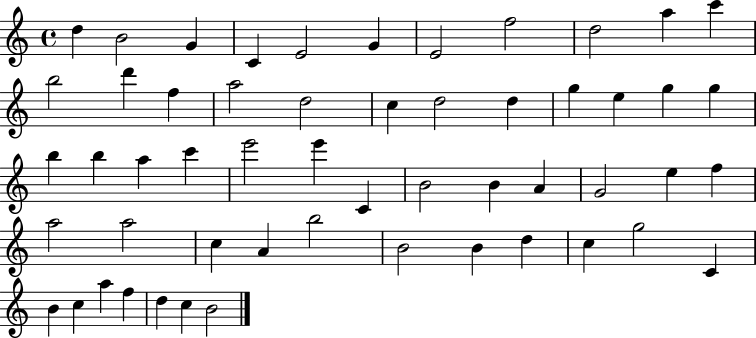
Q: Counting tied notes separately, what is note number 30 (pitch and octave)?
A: C4